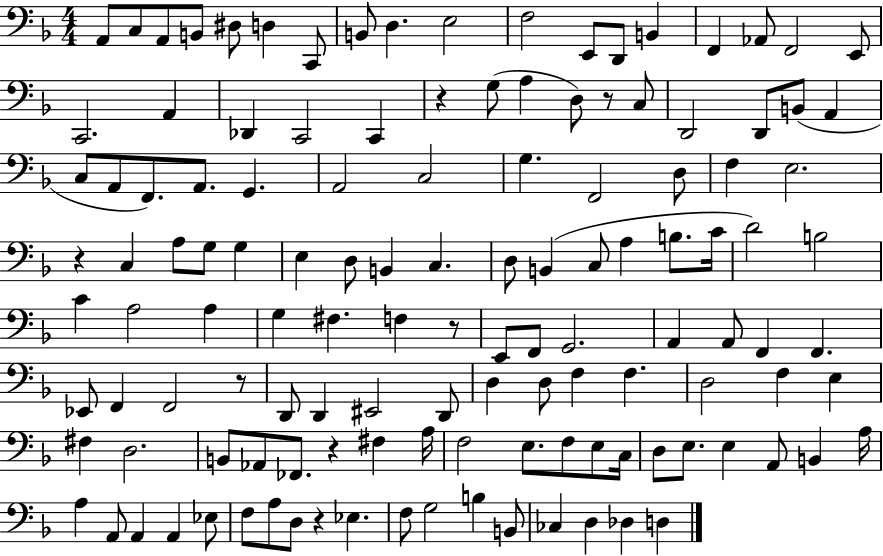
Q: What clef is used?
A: bass